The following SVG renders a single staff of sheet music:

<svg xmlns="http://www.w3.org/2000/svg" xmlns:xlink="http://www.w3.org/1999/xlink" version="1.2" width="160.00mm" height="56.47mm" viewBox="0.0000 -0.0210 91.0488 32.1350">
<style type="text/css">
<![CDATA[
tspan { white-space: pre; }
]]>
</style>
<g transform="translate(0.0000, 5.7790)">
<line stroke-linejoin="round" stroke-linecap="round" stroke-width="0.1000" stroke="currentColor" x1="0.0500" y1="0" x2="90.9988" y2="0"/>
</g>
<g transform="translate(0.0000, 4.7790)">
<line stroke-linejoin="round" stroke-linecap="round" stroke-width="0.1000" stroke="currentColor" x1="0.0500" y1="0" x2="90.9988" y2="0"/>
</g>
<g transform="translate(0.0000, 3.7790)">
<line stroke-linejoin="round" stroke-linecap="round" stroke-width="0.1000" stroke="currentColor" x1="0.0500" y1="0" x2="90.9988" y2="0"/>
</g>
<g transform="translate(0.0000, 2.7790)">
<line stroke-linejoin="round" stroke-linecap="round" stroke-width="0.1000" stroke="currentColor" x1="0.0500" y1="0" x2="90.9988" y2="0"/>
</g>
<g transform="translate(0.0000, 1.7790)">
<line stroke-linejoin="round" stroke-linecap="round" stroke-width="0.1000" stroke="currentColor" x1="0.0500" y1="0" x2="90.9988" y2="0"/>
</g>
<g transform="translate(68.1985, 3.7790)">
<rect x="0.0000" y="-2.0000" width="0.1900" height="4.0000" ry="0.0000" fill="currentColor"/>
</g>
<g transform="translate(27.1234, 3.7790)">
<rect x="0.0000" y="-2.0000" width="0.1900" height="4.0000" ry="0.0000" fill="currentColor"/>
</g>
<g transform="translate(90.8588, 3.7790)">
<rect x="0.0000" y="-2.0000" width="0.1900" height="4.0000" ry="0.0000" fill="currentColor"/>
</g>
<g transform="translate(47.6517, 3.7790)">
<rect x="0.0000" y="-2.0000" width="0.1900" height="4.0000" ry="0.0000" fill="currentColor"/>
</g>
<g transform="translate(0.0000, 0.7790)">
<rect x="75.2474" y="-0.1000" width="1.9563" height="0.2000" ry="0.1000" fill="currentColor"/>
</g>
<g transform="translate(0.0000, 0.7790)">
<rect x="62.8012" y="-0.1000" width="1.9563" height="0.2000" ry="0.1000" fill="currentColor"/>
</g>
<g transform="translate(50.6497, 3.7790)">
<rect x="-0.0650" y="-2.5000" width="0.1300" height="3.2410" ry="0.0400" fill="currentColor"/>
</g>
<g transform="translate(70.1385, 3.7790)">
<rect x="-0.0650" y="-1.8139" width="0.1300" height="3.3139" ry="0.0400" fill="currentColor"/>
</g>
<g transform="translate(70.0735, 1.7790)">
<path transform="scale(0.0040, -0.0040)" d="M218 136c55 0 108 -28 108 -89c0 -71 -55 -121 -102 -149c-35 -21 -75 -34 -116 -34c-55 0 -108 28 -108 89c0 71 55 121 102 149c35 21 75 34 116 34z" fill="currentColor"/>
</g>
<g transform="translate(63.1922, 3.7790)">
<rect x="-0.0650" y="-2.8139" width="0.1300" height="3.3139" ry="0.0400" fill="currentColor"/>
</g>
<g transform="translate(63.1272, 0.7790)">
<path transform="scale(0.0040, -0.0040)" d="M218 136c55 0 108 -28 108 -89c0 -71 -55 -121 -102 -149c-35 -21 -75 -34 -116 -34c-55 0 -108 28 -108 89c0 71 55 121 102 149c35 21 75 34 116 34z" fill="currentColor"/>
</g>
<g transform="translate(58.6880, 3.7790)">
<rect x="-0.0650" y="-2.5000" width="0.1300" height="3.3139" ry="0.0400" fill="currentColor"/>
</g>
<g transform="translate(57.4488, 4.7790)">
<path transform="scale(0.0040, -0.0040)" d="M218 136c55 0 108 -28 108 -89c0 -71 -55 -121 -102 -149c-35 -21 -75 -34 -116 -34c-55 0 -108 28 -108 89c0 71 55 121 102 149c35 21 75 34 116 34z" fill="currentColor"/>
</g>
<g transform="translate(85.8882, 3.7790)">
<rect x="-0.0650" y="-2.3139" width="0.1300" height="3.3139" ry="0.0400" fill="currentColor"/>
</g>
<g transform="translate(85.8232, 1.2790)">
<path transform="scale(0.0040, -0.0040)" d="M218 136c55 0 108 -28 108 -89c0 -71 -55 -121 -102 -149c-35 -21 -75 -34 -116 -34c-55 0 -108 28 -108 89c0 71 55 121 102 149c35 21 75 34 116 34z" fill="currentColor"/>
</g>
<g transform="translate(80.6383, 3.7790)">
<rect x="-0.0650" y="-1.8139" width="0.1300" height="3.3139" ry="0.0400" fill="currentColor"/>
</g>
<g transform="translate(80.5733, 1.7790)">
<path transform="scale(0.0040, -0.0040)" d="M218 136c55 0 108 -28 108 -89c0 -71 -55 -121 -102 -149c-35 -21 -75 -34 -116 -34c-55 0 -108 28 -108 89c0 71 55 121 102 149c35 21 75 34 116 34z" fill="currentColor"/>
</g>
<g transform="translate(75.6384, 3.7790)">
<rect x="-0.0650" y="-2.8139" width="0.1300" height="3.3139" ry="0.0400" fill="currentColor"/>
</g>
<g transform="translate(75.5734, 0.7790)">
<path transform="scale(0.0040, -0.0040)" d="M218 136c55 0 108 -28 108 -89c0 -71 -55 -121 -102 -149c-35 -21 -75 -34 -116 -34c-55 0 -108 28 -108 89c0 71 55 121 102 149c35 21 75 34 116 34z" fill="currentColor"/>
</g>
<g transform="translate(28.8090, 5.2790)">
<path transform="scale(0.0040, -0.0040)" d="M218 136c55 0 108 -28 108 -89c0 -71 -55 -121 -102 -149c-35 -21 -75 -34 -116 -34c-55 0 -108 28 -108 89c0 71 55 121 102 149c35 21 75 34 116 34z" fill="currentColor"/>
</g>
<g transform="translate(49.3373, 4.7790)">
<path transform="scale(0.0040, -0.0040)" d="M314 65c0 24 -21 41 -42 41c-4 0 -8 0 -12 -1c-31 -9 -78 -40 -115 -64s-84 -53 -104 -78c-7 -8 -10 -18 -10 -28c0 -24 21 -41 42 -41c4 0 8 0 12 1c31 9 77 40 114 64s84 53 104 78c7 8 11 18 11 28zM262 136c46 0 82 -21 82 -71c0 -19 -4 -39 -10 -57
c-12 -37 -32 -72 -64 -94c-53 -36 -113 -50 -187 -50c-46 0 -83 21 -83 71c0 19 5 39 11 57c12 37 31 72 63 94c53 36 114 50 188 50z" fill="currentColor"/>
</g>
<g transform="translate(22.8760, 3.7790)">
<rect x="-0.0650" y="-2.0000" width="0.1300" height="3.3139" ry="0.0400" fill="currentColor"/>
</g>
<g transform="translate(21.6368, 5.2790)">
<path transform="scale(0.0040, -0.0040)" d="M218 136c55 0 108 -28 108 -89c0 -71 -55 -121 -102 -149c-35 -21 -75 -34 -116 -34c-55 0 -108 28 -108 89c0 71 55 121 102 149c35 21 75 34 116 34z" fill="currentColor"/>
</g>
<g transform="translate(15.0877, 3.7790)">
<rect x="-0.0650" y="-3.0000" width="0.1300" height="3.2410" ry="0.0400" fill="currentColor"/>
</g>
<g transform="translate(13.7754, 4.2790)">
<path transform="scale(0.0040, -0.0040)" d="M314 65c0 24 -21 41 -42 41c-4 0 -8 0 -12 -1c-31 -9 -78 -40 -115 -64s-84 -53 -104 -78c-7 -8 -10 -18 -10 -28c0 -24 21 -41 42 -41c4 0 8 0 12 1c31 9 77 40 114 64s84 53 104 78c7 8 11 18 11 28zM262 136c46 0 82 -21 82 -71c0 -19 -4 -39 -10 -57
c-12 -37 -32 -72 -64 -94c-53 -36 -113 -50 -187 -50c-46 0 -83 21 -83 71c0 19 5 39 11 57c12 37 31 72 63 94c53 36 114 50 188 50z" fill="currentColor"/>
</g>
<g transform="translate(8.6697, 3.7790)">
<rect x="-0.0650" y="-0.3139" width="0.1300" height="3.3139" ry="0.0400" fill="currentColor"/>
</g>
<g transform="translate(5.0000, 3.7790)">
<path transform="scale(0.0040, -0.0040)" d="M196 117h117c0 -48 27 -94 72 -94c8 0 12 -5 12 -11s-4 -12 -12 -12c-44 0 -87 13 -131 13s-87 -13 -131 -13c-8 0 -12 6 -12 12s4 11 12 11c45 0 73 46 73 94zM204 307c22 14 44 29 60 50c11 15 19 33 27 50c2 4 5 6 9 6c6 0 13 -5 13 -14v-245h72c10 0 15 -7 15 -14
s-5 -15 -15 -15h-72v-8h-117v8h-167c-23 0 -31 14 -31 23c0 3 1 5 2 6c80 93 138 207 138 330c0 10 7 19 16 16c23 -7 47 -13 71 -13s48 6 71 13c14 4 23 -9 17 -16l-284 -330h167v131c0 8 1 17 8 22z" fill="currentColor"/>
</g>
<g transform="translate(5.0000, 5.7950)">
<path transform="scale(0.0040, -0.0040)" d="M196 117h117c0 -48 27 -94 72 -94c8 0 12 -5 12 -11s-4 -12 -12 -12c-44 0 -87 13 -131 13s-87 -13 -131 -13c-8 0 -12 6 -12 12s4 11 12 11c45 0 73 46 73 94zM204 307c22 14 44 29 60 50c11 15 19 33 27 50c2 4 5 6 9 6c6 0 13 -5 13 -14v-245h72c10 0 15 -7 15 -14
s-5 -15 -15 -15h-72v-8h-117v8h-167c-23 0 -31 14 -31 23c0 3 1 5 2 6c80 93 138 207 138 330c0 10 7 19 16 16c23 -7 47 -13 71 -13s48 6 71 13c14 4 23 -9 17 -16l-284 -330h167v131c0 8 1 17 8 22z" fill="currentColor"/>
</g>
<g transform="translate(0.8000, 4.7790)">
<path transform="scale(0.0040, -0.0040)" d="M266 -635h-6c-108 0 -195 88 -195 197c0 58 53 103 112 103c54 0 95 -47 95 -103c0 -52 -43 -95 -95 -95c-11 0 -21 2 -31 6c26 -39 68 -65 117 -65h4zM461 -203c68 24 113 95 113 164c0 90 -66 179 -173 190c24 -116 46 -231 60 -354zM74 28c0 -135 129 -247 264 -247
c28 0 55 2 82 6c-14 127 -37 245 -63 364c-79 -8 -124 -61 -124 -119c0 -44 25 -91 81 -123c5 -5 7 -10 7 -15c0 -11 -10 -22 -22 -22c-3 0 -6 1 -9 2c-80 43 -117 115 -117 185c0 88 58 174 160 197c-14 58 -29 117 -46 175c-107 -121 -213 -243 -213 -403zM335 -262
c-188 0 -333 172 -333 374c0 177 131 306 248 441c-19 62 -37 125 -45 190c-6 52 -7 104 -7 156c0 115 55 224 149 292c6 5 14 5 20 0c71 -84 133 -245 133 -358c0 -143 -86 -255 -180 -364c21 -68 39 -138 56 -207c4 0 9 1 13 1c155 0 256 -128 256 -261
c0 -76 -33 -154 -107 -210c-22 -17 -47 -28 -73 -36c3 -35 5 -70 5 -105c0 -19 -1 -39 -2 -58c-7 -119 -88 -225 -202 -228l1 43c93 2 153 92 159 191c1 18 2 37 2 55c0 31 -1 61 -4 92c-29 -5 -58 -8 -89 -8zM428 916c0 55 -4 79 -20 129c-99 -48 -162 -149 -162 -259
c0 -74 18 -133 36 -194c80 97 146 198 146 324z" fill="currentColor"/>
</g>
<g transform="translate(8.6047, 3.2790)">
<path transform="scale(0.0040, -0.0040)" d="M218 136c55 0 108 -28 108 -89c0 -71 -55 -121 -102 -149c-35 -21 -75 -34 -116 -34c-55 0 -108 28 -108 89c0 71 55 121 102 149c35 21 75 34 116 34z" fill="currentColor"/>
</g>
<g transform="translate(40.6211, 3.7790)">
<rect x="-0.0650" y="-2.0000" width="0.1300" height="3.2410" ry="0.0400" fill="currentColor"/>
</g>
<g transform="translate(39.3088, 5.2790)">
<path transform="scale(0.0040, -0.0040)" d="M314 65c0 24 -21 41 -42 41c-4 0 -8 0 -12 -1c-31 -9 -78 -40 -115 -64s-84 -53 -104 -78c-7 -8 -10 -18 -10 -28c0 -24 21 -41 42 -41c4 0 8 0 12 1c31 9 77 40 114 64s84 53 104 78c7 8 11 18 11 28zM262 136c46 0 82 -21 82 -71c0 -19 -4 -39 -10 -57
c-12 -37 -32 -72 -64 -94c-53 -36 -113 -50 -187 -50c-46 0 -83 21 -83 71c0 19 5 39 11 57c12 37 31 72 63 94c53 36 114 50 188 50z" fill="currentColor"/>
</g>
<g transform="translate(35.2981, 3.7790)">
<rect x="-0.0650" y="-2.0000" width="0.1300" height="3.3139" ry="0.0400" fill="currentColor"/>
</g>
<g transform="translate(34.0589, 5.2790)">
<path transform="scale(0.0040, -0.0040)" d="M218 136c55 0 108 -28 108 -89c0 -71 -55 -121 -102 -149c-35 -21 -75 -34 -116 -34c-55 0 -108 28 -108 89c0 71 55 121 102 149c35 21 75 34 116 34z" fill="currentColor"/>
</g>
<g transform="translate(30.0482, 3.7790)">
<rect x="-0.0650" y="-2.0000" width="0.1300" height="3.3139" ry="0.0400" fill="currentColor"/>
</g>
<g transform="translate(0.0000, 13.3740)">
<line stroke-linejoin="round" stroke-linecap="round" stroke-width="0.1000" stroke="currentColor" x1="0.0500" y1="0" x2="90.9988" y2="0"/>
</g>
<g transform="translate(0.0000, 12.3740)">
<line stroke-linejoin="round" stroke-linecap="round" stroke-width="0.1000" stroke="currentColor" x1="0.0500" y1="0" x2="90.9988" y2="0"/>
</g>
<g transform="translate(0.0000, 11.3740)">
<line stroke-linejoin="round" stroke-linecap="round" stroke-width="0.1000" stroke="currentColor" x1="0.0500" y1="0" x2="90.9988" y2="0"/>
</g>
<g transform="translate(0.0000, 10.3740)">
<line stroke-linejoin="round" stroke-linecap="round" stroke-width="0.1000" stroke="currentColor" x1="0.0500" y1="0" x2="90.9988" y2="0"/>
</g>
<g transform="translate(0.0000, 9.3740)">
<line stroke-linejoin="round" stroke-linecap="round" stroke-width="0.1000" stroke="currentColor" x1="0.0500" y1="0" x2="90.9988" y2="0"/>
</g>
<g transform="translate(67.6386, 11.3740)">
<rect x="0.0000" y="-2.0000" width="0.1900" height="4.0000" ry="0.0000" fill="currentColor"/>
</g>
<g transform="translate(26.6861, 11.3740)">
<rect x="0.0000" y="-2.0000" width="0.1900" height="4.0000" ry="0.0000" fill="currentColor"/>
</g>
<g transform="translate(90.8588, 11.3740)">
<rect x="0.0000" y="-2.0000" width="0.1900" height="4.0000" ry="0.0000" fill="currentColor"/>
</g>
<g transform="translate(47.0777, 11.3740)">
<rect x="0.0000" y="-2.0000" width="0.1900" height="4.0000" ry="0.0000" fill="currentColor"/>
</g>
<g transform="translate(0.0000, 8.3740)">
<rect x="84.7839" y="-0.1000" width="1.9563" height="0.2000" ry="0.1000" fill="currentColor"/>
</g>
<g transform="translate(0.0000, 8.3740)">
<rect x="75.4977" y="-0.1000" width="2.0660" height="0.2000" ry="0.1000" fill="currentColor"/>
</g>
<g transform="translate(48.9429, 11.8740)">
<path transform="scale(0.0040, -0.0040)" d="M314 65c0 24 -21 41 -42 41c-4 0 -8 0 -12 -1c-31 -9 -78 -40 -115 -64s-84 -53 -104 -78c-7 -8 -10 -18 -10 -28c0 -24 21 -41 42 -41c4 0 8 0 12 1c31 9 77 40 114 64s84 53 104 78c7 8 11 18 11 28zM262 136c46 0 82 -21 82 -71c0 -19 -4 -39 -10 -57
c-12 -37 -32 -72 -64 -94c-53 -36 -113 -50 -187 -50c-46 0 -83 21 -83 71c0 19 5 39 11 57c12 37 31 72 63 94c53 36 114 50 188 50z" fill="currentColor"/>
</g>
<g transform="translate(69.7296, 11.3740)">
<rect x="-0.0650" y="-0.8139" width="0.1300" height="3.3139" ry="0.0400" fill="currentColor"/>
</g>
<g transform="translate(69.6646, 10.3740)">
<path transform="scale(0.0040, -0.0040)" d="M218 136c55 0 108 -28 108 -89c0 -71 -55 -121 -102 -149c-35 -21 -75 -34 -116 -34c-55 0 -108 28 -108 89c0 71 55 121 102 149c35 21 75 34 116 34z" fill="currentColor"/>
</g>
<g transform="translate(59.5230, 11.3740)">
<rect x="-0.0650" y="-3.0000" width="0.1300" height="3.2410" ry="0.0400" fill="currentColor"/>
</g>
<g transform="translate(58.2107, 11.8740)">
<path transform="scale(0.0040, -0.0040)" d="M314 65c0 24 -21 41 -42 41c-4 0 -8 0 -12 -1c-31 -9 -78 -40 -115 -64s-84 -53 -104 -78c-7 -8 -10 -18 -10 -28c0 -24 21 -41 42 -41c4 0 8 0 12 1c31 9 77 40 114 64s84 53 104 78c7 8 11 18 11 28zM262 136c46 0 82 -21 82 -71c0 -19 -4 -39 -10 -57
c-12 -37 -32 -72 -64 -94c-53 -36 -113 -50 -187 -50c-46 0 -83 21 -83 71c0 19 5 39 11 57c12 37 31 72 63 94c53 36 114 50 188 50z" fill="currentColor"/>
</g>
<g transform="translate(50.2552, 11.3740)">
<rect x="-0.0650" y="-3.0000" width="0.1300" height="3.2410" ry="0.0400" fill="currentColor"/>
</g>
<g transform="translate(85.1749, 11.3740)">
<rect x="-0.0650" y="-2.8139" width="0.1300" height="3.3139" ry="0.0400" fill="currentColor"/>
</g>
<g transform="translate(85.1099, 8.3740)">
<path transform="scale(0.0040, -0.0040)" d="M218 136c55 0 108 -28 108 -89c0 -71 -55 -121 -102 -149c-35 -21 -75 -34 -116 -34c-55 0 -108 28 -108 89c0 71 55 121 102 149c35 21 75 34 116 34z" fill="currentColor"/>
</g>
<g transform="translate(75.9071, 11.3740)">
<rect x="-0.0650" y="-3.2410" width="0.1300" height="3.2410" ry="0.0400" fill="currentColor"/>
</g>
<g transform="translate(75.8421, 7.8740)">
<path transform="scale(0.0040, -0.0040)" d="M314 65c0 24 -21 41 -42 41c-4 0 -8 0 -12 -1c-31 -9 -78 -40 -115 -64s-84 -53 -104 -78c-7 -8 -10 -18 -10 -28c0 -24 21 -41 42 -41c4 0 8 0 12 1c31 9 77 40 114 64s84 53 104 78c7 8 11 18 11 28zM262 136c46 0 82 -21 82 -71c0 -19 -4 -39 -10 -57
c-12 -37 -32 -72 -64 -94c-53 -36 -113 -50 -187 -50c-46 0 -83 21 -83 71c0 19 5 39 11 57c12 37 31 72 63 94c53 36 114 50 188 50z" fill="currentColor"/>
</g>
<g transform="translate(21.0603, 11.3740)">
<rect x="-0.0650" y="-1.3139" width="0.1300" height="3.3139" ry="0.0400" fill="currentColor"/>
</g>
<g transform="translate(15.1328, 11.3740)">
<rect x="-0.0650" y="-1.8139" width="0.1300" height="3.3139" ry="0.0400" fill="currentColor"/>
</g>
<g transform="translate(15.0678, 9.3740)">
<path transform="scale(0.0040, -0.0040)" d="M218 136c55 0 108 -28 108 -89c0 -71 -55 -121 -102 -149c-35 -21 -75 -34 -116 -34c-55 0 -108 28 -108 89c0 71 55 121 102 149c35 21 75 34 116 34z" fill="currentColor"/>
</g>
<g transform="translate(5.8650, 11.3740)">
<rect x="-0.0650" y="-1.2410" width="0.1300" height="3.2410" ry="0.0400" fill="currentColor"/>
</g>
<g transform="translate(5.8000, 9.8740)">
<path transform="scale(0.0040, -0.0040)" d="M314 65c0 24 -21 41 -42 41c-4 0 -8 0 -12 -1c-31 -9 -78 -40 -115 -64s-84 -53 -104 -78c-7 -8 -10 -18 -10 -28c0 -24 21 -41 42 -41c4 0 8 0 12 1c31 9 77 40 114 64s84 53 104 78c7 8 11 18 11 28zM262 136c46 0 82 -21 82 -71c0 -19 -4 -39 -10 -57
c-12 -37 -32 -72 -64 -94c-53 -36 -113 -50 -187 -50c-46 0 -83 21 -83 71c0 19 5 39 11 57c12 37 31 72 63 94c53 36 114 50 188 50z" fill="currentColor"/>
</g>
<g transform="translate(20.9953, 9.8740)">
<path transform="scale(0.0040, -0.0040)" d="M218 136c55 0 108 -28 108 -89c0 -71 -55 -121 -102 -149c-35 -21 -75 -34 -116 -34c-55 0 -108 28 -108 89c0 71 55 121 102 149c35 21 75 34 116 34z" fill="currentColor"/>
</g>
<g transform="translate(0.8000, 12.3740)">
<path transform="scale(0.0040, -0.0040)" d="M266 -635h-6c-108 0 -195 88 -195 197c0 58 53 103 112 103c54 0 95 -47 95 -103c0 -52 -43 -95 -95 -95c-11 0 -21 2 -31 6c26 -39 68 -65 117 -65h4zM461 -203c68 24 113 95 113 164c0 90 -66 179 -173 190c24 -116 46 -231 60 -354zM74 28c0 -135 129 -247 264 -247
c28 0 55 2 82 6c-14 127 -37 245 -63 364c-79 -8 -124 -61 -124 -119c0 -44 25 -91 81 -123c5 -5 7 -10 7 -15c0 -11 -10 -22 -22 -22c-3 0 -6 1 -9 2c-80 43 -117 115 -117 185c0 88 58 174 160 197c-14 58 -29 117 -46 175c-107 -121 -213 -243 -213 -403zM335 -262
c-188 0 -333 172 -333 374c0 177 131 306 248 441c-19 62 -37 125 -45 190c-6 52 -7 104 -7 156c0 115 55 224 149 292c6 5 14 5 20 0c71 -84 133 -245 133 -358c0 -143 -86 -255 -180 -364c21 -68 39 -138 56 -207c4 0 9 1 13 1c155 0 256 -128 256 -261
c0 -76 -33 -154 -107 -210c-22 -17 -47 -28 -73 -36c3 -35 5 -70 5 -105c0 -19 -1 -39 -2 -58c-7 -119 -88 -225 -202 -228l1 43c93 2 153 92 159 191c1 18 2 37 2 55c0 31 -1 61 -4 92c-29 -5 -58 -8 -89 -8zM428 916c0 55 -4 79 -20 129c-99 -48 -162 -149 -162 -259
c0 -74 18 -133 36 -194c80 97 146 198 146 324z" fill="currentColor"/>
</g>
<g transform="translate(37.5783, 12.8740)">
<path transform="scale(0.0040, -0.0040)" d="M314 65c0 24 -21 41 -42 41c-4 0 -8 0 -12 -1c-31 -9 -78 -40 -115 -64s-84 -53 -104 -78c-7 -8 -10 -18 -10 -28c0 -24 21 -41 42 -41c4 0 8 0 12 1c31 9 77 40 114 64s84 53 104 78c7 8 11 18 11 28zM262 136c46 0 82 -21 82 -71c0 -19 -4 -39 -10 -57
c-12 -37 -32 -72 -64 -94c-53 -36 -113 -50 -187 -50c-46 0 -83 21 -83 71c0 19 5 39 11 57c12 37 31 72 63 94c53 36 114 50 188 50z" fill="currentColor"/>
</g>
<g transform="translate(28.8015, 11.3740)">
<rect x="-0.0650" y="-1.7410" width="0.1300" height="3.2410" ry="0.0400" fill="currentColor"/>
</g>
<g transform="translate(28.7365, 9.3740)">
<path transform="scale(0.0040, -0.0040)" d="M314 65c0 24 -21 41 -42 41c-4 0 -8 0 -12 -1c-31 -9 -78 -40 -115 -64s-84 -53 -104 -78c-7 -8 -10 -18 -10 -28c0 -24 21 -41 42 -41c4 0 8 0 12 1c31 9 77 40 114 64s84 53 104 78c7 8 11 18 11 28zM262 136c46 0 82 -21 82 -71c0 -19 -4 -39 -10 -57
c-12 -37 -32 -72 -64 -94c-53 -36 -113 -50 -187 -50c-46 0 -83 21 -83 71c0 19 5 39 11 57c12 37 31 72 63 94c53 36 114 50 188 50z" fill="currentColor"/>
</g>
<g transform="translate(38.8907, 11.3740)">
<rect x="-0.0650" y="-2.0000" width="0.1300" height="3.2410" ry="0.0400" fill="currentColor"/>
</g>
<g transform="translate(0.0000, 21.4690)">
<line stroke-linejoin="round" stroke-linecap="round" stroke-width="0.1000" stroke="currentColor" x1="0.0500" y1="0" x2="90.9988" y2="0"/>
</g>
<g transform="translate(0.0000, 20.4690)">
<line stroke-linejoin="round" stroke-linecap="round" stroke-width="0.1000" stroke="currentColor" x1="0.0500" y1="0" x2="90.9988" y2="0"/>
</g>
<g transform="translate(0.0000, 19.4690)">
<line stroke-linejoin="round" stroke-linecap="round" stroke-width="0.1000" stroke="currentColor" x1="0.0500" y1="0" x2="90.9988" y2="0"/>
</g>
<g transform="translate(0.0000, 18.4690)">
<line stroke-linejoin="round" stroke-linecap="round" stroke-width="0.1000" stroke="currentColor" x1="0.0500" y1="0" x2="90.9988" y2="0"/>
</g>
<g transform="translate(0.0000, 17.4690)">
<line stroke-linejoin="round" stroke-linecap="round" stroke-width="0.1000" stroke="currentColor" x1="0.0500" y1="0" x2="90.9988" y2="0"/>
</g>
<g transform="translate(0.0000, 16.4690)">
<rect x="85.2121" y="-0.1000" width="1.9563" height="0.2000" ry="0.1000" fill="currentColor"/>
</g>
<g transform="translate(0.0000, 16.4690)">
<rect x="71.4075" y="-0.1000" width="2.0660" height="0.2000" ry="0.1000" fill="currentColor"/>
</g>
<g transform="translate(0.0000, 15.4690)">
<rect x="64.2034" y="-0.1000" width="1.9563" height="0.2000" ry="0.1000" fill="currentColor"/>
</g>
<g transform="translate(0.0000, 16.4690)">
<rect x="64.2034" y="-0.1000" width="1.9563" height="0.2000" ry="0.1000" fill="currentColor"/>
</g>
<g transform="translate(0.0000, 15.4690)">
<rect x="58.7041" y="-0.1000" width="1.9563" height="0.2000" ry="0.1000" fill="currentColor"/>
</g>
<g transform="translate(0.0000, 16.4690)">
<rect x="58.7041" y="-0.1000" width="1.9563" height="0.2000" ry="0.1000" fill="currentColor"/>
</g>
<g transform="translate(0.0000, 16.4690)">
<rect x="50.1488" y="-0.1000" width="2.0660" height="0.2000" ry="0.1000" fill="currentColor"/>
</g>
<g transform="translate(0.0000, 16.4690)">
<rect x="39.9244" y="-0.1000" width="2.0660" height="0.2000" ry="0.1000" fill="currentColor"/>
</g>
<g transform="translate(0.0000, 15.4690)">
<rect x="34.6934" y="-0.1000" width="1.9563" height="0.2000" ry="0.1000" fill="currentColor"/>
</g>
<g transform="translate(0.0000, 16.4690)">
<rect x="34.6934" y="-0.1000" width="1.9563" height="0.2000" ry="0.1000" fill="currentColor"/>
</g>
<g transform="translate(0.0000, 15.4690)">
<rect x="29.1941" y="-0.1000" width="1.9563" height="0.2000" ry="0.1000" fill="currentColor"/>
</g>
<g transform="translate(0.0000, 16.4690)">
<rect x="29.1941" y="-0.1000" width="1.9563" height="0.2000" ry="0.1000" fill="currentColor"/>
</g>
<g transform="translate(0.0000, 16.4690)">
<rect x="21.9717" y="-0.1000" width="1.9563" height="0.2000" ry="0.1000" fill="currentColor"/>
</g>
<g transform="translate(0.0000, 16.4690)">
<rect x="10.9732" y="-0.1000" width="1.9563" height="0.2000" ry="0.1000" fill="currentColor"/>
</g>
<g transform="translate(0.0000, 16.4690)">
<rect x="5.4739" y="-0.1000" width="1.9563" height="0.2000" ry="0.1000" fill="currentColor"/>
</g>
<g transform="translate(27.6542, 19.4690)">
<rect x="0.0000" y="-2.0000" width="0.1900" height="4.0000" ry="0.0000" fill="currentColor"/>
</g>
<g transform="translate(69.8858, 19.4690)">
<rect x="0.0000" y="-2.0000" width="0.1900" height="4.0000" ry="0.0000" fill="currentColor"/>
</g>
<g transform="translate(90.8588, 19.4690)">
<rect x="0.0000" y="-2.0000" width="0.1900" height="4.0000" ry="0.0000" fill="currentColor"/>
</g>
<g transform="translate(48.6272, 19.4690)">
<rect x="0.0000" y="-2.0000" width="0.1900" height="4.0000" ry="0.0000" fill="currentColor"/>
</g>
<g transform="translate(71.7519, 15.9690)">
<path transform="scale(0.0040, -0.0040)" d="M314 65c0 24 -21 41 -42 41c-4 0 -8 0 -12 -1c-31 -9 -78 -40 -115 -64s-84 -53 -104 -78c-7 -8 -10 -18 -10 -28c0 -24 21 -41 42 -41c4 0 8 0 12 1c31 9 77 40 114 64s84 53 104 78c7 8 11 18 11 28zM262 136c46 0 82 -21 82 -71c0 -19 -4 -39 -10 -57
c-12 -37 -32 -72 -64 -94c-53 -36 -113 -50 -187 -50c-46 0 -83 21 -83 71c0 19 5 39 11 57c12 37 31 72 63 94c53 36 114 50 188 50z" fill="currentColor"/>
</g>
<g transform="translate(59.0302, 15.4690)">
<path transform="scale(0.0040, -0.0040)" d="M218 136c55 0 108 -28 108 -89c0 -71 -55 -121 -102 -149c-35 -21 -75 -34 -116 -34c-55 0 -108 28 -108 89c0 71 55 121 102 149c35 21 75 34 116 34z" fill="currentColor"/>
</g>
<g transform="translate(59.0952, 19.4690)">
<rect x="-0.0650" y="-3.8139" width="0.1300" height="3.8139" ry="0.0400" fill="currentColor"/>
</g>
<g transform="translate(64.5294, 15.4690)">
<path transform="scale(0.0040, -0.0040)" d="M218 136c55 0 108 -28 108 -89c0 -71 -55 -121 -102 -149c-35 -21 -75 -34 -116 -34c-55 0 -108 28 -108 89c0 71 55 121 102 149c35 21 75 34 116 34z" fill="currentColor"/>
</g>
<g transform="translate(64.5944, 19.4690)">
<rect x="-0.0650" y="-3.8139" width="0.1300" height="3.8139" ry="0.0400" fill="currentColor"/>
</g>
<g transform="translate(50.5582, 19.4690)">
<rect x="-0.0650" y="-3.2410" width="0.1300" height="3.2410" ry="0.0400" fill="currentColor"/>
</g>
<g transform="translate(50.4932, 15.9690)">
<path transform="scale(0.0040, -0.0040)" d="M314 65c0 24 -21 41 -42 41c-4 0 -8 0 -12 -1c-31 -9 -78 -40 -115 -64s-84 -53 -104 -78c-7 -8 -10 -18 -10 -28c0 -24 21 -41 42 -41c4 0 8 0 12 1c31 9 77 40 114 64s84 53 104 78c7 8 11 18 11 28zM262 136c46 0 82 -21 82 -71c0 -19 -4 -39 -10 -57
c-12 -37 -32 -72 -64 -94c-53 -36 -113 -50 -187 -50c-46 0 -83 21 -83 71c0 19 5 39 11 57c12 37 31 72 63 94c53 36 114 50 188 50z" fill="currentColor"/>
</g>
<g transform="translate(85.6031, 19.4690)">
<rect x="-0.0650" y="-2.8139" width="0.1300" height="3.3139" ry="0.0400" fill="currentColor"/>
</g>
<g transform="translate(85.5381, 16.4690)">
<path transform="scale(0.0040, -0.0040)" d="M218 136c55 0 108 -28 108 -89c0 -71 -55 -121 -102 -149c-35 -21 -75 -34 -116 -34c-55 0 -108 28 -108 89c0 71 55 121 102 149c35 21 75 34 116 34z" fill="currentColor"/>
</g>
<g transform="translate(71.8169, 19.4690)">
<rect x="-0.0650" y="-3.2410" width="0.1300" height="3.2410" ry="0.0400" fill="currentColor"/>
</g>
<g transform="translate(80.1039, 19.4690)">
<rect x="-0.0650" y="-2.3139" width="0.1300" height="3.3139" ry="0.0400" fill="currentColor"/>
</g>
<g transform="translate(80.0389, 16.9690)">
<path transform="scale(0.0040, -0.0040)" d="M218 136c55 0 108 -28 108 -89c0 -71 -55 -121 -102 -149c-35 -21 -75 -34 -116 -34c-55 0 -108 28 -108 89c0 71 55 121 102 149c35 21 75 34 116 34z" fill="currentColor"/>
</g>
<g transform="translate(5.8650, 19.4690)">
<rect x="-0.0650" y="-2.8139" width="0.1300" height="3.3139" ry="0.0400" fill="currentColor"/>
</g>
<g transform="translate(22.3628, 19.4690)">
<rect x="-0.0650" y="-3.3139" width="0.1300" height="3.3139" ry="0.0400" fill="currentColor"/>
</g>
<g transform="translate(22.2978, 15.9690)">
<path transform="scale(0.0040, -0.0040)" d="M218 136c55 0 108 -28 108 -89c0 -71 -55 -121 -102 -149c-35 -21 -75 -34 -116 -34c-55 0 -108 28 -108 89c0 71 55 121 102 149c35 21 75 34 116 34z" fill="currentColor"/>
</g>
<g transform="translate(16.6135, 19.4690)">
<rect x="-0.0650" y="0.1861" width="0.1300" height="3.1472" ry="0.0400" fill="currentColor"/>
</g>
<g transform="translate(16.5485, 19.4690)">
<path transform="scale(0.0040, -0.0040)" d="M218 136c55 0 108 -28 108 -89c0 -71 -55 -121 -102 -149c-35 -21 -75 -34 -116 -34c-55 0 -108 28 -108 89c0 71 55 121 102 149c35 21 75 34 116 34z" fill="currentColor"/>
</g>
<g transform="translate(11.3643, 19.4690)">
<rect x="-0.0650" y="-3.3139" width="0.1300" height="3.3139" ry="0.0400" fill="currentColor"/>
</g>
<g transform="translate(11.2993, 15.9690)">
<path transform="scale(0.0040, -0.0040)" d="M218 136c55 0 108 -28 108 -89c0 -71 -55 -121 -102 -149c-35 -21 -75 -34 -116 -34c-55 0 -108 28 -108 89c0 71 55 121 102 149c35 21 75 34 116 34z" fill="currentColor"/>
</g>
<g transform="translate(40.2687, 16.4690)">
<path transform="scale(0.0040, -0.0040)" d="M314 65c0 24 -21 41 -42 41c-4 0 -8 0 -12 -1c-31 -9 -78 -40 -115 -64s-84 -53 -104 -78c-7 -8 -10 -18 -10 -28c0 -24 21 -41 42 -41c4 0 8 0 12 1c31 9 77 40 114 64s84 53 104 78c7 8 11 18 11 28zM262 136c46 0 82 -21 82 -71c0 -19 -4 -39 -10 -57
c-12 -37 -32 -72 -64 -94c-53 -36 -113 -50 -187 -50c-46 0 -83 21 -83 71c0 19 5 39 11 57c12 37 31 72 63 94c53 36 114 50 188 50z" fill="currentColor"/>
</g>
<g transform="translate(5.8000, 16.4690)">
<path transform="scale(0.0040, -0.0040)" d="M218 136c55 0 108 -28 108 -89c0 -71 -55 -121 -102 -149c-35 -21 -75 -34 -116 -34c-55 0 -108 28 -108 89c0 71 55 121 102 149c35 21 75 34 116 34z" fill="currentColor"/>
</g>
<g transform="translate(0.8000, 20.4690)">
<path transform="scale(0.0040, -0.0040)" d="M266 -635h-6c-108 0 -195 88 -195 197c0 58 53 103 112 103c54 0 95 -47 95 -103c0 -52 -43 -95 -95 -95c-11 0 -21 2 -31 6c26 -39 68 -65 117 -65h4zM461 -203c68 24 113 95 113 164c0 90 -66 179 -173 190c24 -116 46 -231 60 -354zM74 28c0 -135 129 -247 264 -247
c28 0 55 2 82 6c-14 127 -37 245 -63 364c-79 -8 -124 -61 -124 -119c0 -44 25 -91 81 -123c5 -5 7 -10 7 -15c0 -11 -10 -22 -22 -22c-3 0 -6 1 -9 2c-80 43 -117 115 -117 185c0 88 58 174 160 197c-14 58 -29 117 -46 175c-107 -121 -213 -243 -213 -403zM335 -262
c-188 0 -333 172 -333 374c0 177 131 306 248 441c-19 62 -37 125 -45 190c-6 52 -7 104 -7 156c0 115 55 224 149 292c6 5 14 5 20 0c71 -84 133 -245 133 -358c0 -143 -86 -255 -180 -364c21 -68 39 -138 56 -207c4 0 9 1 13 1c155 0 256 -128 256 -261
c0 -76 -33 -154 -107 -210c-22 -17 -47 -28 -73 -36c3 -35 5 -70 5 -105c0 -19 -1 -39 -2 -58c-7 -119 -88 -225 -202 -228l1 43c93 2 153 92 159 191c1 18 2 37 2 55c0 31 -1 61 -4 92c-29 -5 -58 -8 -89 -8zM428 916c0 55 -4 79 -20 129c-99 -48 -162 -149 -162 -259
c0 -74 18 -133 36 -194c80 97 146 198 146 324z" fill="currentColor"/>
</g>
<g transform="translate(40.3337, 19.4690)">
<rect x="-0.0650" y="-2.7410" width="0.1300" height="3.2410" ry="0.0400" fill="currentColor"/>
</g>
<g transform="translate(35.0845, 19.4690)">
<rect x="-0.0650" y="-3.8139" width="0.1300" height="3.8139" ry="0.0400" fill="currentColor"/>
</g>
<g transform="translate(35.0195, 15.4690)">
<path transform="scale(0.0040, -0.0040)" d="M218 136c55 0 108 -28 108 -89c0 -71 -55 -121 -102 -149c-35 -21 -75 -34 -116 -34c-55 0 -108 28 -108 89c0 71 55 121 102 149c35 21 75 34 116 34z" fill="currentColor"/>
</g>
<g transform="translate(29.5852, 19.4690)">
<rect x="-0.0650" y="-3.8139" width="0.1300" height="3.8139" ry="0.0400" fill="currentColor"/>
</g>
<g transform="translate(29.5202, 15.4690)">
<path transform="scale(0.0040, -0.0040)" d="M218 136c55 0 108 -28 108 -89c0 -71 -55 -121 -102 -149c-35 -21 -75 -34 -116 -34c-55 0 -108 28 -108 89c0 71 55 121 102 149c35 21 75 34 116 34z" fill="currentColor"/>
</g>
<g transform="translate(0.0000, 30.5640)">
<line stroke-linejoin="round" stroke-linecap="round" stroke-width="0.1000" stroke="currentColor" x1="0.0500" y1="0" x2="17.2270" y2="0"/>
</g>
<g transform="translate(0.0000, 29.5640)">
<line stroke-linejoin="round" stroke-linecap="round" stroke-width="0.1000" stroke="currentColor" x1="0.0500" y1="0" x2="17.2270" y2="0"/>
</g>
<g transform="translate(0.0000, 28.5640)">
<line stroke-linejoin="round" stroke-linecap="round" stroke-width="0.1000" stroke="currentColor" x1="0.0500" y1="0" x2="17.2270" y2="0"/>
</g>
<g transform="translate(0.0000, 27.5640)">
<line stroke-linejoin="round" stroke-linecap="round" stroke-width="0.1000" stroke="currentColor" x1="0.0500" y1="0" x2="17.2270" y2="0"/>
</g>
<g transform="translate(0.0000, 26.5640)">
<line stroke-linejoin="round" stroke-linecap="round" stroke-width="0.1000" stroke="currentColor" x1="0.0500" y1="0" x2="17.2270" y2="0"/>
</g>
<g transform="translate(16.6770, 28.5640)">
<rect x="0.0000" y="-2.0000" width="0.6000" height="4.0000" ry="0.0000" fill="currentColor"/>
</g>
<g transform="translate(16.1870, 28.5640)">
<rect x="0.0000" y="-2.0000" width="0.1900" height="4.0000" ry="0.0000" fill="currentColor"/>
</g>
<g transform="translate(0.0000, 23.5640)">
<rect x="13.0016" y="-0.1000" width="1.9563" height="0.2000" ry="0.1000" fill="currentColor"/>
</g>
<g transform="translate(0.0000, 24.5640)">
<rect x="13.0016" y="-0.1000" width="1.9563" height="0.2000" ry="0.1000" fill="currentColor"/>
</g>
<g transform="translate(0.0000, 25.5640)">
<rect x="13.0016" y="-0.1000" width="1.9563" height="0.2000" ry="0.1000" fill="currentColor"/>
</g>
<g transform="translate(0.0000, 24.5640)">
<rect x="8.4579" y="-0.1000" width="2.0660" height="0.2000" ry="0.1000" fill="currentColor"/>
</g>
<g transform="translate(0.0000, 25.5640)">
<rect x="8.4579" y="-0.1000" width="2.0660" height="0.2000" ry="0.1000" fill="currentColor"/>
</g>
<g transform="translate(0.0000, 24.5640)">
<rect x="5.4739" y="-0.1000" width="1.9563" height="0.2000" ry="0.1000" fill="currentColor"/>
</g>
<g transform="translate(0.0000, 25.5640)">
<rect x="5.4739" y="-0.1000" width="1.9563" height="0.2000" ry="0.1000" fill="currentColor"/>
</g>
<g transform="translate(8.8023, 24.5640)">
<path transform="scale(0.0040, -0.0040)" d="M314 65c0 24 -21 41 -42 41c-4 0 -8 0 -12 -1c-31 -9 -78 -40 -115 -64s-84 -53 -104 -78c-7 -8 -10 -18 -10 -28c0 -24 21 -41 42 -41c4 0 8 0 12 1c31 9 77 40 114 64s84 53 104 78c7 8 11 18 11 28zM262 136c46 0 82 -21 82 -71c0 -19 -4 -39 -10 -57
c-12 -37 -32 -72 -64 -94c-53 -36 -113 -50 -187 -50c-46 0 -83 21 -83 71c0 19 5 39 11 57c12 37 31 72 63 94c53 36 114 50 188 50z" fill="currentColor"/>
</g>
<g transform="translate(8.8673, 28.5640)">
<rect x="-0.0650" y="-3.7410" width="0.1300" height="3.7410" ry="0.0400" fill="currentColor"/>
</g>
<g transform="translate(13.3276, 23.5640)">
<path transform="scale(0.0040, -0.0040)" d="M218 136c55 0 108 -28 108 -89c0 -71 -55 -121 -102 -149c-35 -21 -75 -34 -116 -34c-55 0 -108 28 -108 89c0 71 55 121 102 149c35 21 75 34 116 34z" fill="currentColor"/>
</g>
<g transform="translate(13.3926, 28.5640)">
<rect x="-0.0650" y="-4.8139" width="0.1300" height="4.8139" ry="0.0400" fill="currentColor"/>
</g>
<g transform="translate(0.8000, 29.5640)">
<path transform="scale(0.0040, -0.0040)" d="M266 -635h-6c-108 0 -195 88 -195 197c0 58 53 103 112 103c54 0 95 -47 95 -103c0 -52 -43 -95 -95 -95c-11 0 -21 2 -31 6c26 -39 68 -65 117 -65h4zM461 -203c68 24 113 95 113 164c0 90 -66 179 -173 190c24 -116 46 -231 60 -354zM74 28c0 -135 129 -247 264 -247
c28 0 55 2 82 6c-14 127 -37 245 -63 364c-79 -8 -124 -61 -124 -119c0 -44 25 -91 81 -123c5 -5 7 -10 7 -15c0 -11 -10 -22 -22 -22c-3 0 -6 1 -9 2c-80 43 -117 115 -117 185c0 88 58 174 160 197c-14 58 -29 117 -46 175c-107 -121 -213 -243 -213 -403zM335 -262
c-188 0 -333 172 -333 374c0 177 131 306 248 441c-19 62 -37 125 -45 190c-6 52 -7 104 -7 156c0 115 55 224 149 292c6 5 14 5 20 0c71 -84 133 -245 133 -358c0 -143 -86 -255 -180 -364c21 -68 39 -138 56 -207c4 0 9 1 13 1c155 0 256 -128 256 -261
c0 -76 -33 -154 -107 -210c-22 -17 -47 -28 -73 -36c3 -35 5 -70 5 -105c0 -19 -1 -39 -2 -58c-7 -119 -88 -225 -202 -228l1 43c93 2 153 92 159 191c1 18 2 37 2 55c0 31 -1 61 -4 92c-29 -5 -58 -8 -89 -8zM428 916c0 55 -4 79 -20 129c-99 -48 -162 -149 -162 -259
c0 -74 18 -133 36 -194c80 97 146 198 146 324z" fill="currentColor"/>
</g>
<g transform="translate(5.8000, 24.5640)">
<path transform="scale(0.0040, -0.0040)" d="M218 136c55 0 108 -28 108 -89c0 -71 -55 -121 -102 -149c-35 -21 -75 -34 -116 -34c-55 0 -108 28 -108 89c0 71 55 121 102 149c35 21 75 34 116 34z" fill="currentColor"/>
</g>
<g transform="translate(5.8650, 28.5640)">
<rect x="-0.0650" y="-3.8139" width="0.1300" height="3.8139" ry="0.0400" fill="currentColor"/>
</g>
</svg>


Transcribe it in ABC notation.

X:1
T:
M:4/4
L:1/8
K:C
c2 A4 F2 | F2 F2 F4 | G4 G2 a2 | f2 a2 f2 g2 |
e4 f2 e2 | f4 F4 | A4 A4 | d2 b4 a2 |
a2 b2 B2 b2 | c'2 c'2 a4 | b4 c'2 c'2 | b4 g2 a2 |
c'2 c'4 e'2 |]